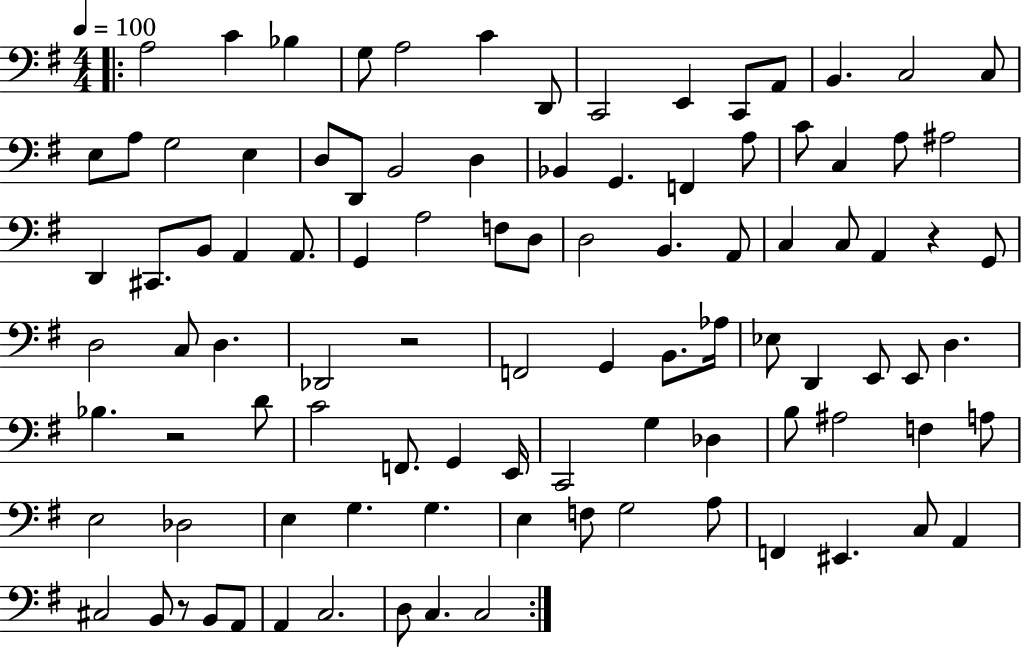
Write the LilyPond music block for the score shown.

{
  \clef bass
  \numericTimeSignature
  \time 4/4
  \key g \major
  \tempo 4 = 100
  \repeat volta 2 { \bar ".|:" a2 c'4 bes4 | g8 a2 c'4 d,8 | c,2 e,4 c,8 a,8 | b,4. c2 c8 | \break e8 a8 g2 e4 | d8 d,8 b,2 d4 | bes,4 g,4. f,4 a8 | c'8 c4 a8 ais2 | \break d,4 cis,8. b,8 a,4 a,8. | g,4 a2 f8 d8 | d2 b,4. a,8 | c4 c8 a,4 r4 g,8 | \break d2 c8 d4. | des,2 r2 | f,2 g,4 b,8. aes16 | ees8 d,4 e,8 e,8 d4. | \break bes4. r2 d'8 | c'2 f,8. g,4 e,16 | c,2 g4 des4 | b8 ais2 f4 a8 | \break e2 des2 | e4 g4. g4. | e4 f8 g2 a8 | f,4 eis,4. c8 a,4 | \break cis2 b,8 r8 b,8 a,8 | a,4 c2. | d8 c4. c2 | }
}